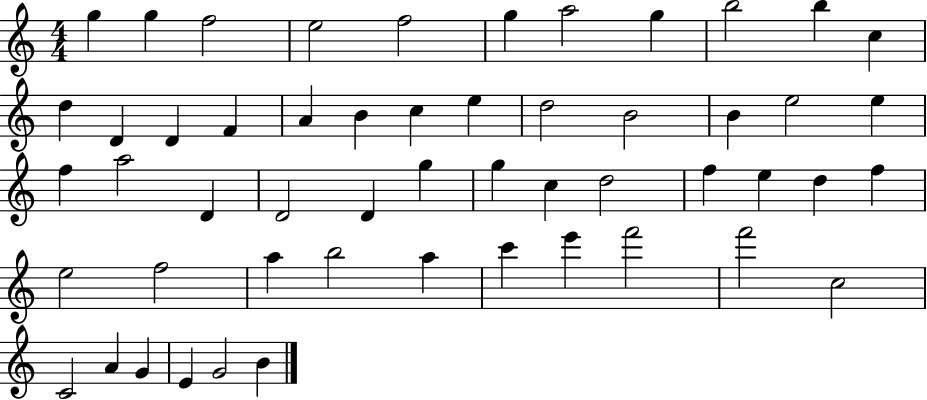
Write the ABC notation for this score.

X:1
T:
M:4/4
L:1/8
K:C
g2 g2 f4 | e4 f4 | g2 a4 g2 | b4 b2 c2 |
d2 D2 D2 F2 | A2 B2 c2 e2 | d4 B4 | B2 e4 e2 |
f2 a4 D2 | D4 D2 g2 | g2 c2 d4 | f2 e2 d2 f2 |
e4 f4 | a2 b4 a2 | c'2 e'2 f'4 | f'4 c4 |
C4 A2 G2 | E2 G4 B2 |]